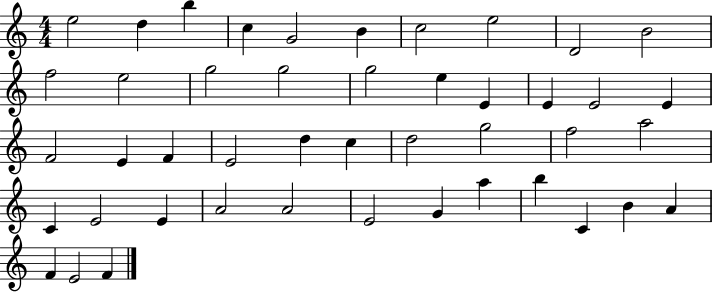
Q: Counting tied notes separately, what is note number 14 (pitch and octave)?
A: G5